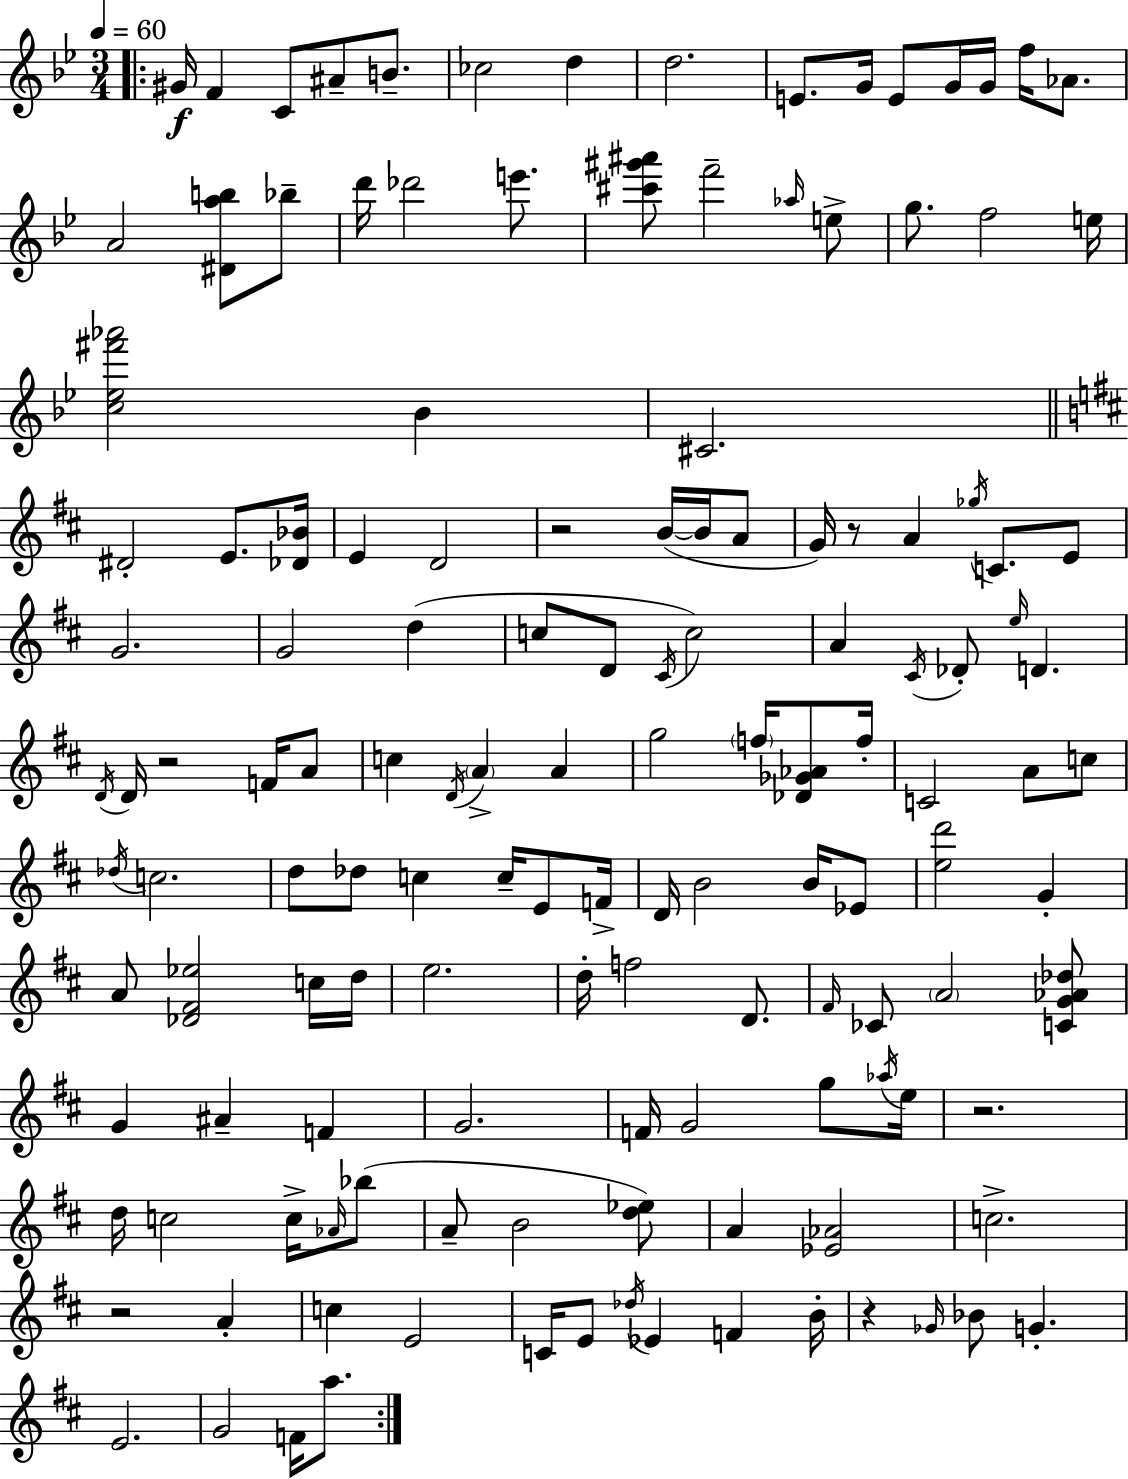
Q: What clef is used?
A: treble